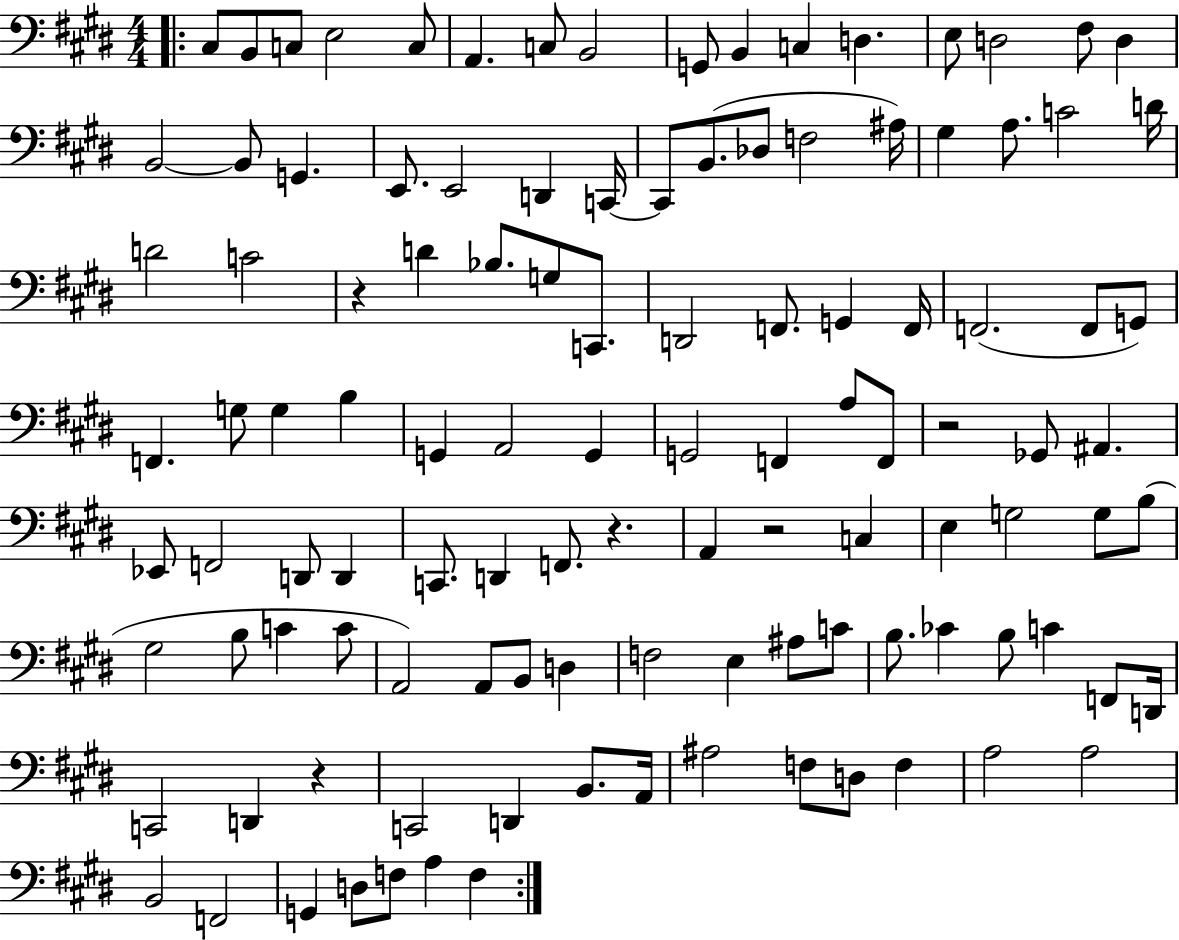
{
  \clef bass
  \numericTimeSignature
  \time 4/4
  \key e \major
  \repeat volta 2 { \bar ".|:" cis8 b,8 c8 e2 c8 | a,4. c8 b,2 | g,8 b,4 c4 d4. | e8 d2 fis8 d4 | \break b,2~ b,8 g,4. | e,8. e,2 d,4 c,16~ | c,8 b,8.( des8 f2 ais16) | gis4 a8. c'2 d'16 | \break d'2 c'2 | r4 d'4 bes8. g8 c,8. | d,2 f,8. g,4 f,16 | f,2.( f,8 g,8) | \break f,4. g8 g4 b4 | g,4 a,2 g,4 | g,2 f,4 a8 f,8 | r2 ges,8 ais,4. | \break ees,8 f,2 d,8 d,4 | c,8. d,4 f,8. r4. | a,4 r2 c4 | e4 g2 g8 b8( | \break gis2 b8 c'4 c'8 | a,2) a,8 b,8 d4 | f2 e4 ais8 c'8 | b8. ces'4 b8 c'4 f,8 d,16 | \break c,2 d,4 r4 | c,2 d,4 b,8. a,16 | ais2 f8 d8 f4 | a2 a2 | \break b,2 f,2 | g,4 d8 f8 a4 f4 | }
}